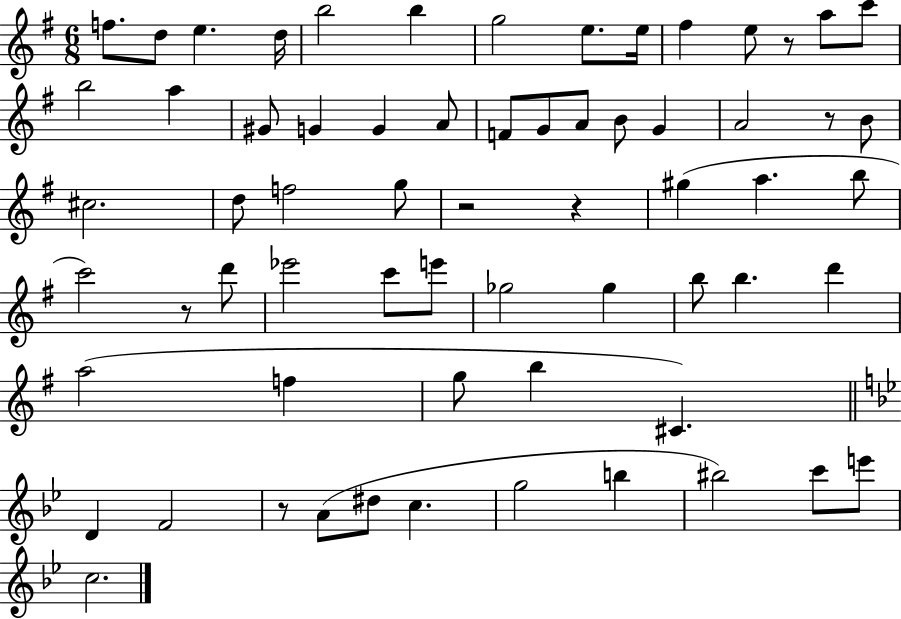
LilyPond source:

{
  \clef treble
  \numericTimeSignature
  \time 6/8
  \key g \major
  f''8. d''8 e''4. d''16 | b''2 b''4 | g''2 e''8. e''16 | fis''4 e''8 r8 a''8 c'''8 | \break b''2 a''4 | gis'8 g'4 g'4 a'8 | f'8 g'8 a'8 b'8 g'4 | a'2 r8 b'8 | \break cis''2. | d''8 f''2 g''8 | r2 r4 | gis''4( a''4. b''8 | \break c'''2) r8 d'''8 | ees'''2 c'''8 e'''8 | ges''2 ges''4 | b''8 b''4. d'''4 | \break a''2( f''4 | g''8 b''4 cis'4.) | \bar "||" \break \key bes \major d'4 f'2 | r8 a'8( dis''8 c''4. | g''2 b''4 | bis''2) c'''8 e'''8 | \break c''2. | \bar "|."
}